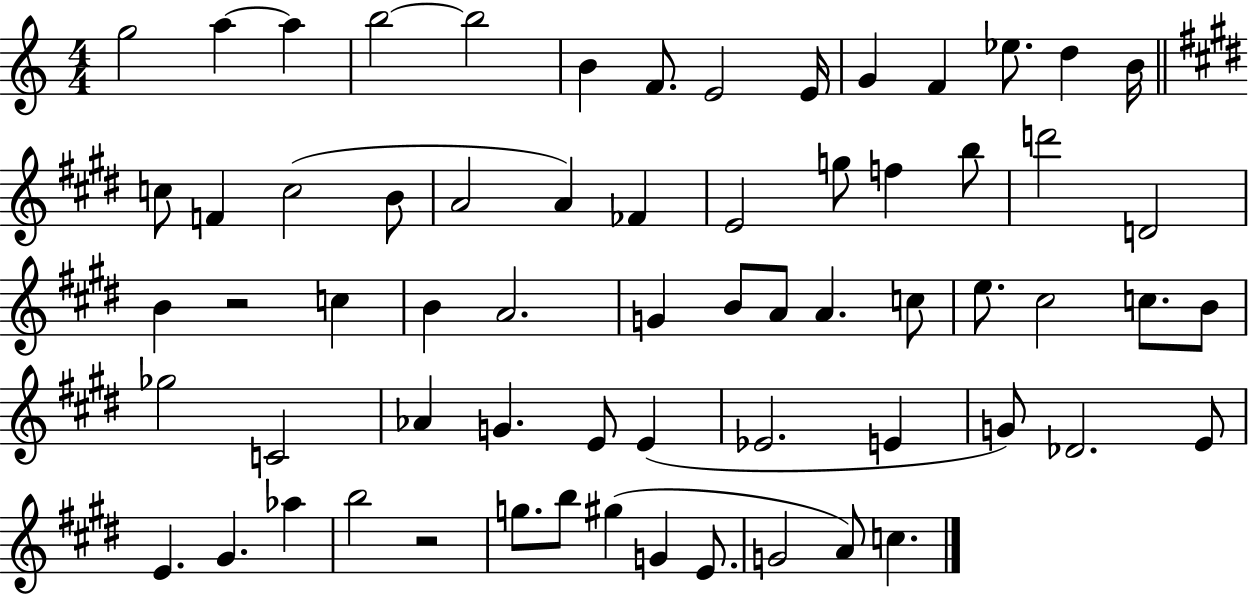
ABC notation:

X:1
T:
M:4/4
L:1/8
K:C
g4 a2- a2 | b4- b4 | B2 F3/2 E4 E/2 | G2 F2 _e3/2 d2 B/2 ||
K:E
=c =F2 (=c4 B | A4 A2) _F2 | E4 =g =f2 b | =d'4 =D4 |
B2 z4 =c2 | B2 A6 | =G2 B A A3 =c | e3/2 c4 =c3/2 B |
_g4 =C4 | _A2 =G3 E (E2 | _E6 =E2 | =G) _D6 E |
E3 G3 _a2 | b4 z4 | =g3/2 b (^g2 =G2 E3/2 | =G4 A) =c3 |]